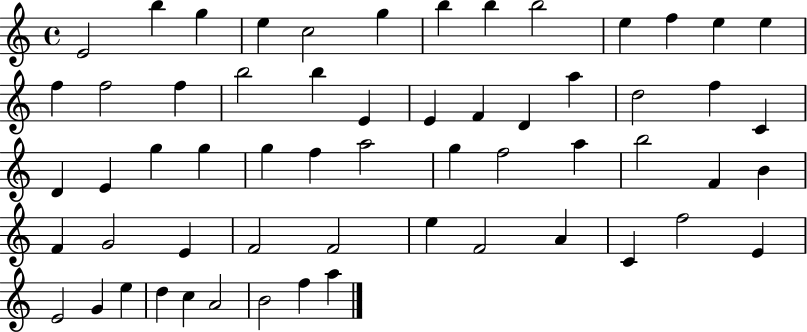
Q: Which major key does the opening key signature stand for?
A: C major